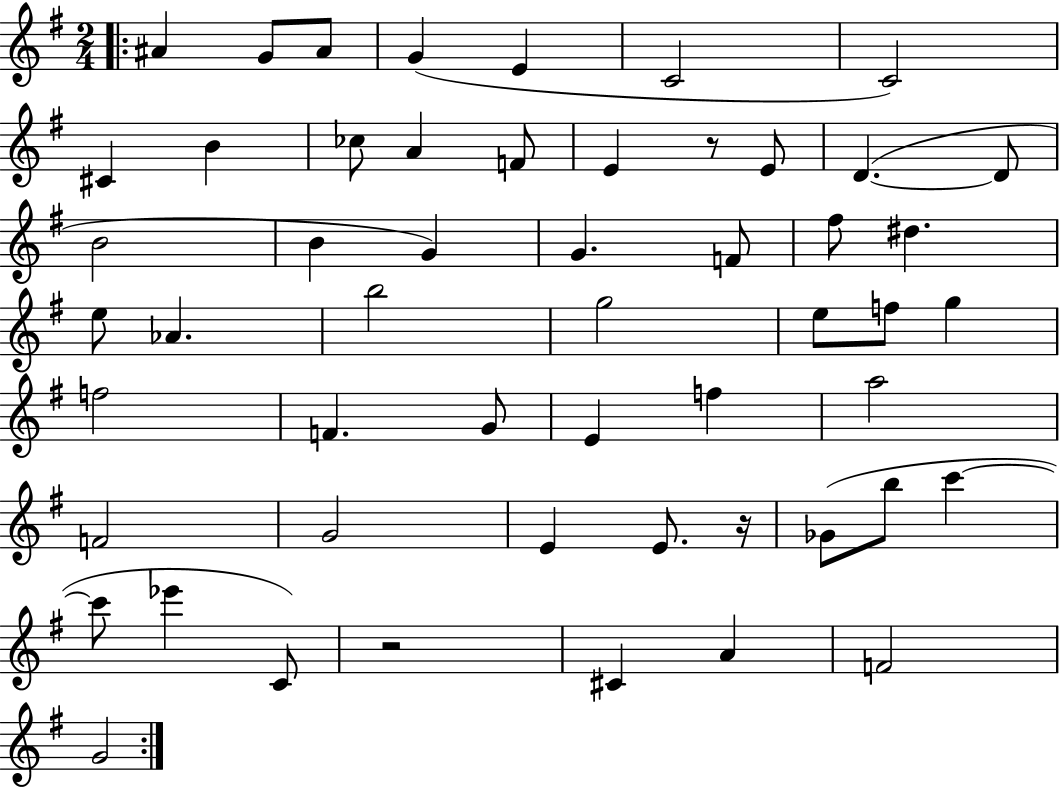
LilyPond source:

{
  \clef treble
  \numericTimeSignature
  \time 2/4
  \key g \major
  \repeat volta 2 { \bar ".|:" ais'4 g'8 ais'8 | g'4( e'4 | c'2 | c'2) | \break cis'4 b'4 | ces''8 a'4 f'8 | e'4 r8 e'8 | d'4.~( d'8 | \break b'2 | b'4 g'4) | g'4. f'8 | fis''8 dis''4. | \break e''8 aes'4. | b''2 | g''2 | e''8 f''8 g''4 | \break f''2 | f'4. g'8 | e'4 f''4 | a''2 | \break f'2 | g'2 | e'4 e'8. r16 | ges'8( b''8 c'''4~ | \break c'''8 ees'''4 c'8) | r2 | cis'4 a'4 | f'2 | \break g'2 | }
}